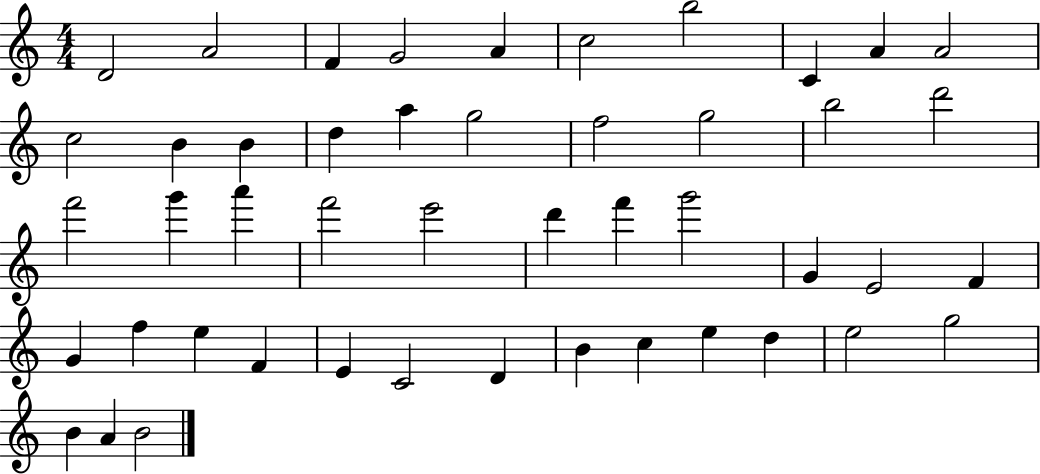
D4/h A4/h F4/q G4/h A4/q C5/h B5/h C4/q A4/q A4/h C5/h B4/q B4/q D5/q A5/q G5/h F5/h G5/h B5/h D6/h F6/h G6/q A6/q F6/h E6/h D6/q F6/q G6/h G4/q E4/h F4/q G4/q F5/q E5/q F4/q E4/q C4/h D4/q B4/q C5/q E5/q D5/q E5/h G5/h B4/q A4/q B4/h